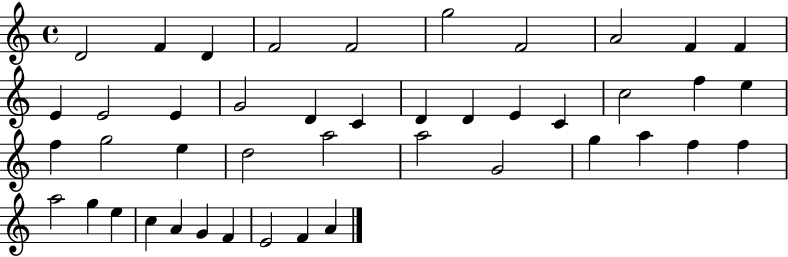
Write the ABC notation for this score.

X:1
T:
M:C
L:1/8
K:C
D4 F2 D2 | F4 F4 | g4 F4 | A4 F2 F2 |
E2 E4 E2 | G4 D2 C2 | D2 D2 E2 C2 | c4 f2 e2 |
f2 g4 e2 | d4 a4 | a4 G4 | g2 a2 f2 f2 |
a4 g2 e2 | c2 A2 G2 F2 | E4 F2 A2 |]